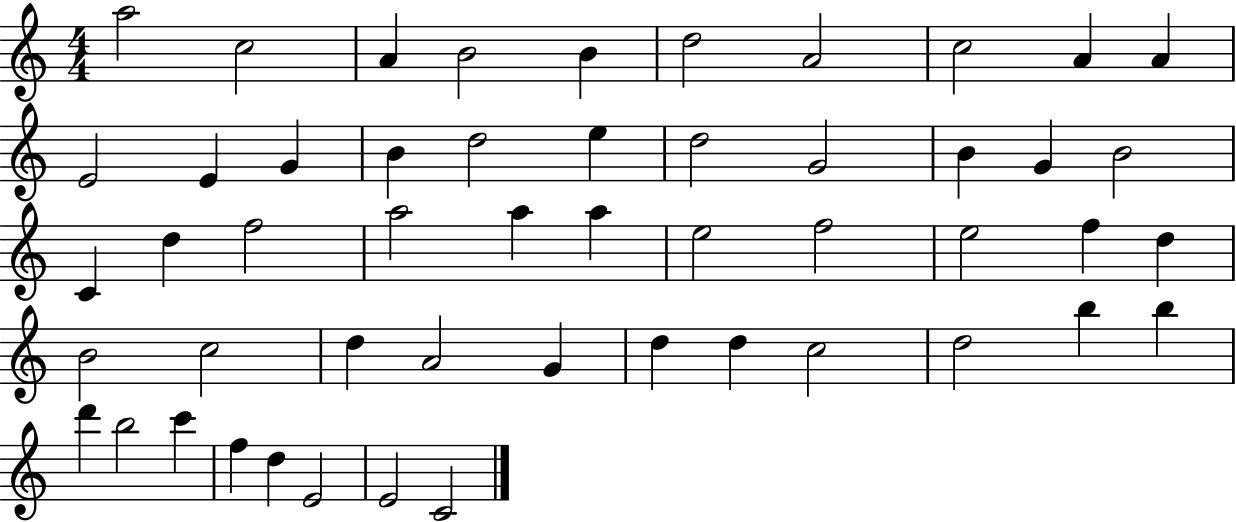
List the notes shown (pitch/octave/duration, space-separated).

A5/h C5/h A4/q B4/h B4/q D5/h A4/h C5/h A4/q A4/q E4/h E4/q G4/q B4/q D5/h E5/q D5/h G4/h B4/q G4/q B4/h C4/q D5/q F5/h A5/h A5/q A5/q E5/h F5/h E5/h F5/q D5/q B4/h C5/h D5/q A4/h G4/q D5/q D5/q C5/h D5/h B5/q B5/q D6/q B5/h C6/q F5/q D5/q E4/h E4/h C4/h